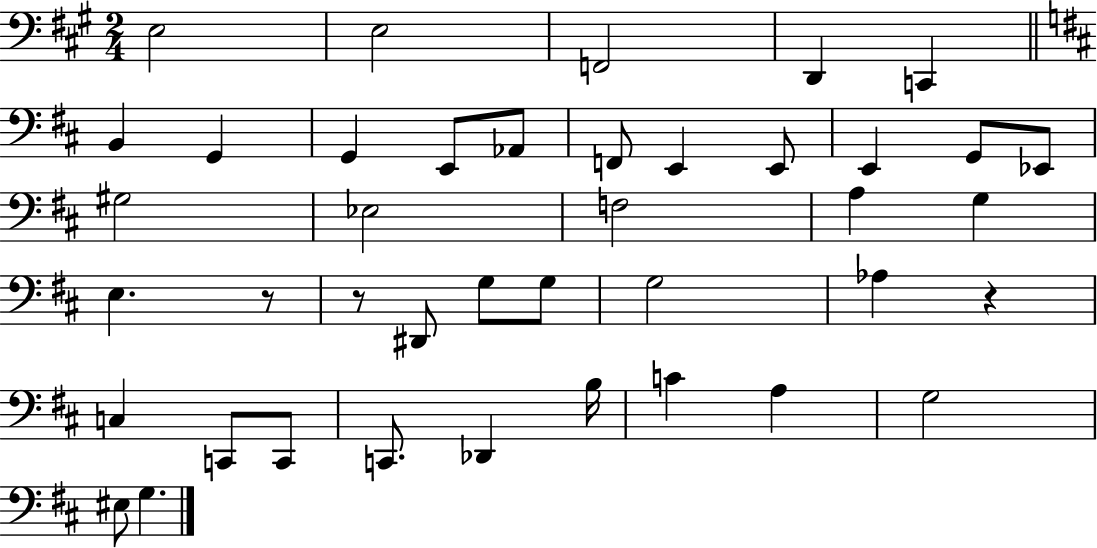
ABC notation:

X:1
T:
M:2/4
L:1/8
K:A clef=bass
E,4 | E,4 | =F,,4 | D,,2 =C,,2 ||
K:Bm clef=bass
B,,2 G,,2 | G,,2 E,, _A,, | =F,, E,,2 E,, | E,,2 G,, _E,, |
^G,4 | _E,4 | =F,4 | A,2 G,2 |
E,3 z | z ^D,, G, G, | G,4 | _A,2 z2 |
=C,2 =C,, =C,, | =C,,3/2 _D,,2 B,/2 | =C2 A,2 | G,4 |
^E, G,3 |]